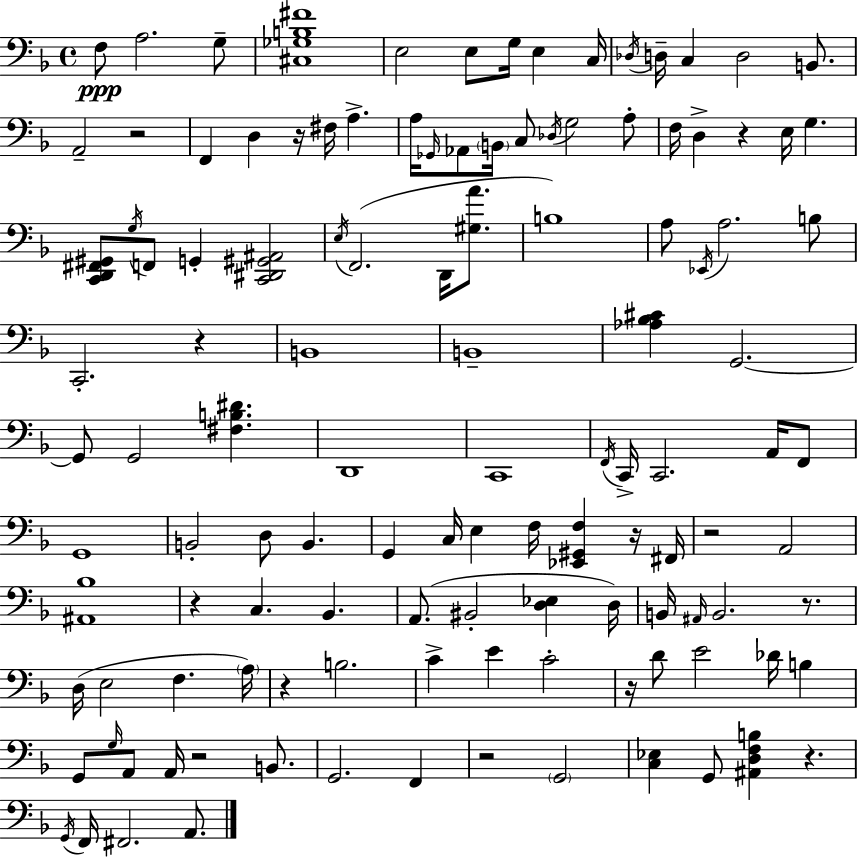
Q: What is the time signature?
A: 4/4